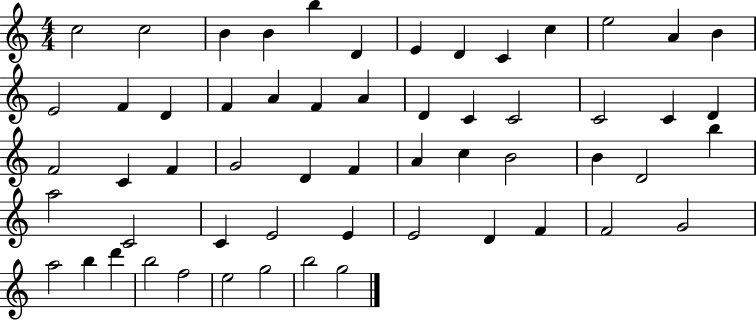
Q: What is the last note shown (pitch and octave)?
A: G5